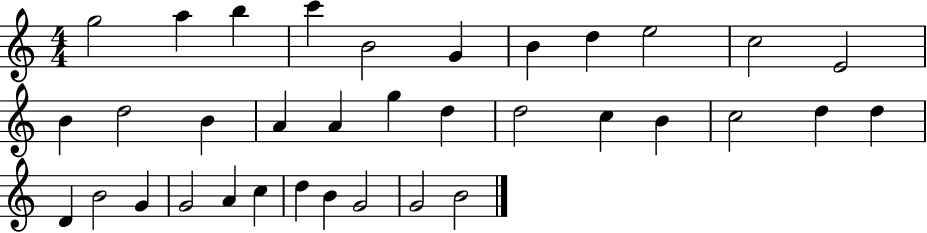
X:1
T:
M:4/4
L:1/8
K:C
g4 a2 b2 | c'2 B4 G2 | B2 d2 e4 | c4 E4 |
B2 d4 B2 | A2 A2 g2 d2 | d4 c2 B2 | c4 d2 d2 |
D2 B4 G2 | G4 A2 c2 | d2 B2 G4 | G4 B4 |]